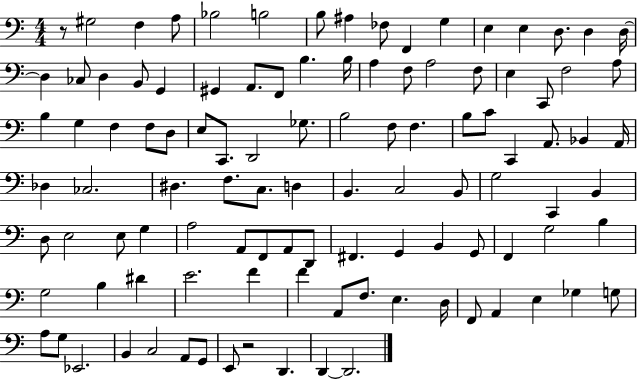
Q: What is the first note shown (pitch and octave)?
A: G#3